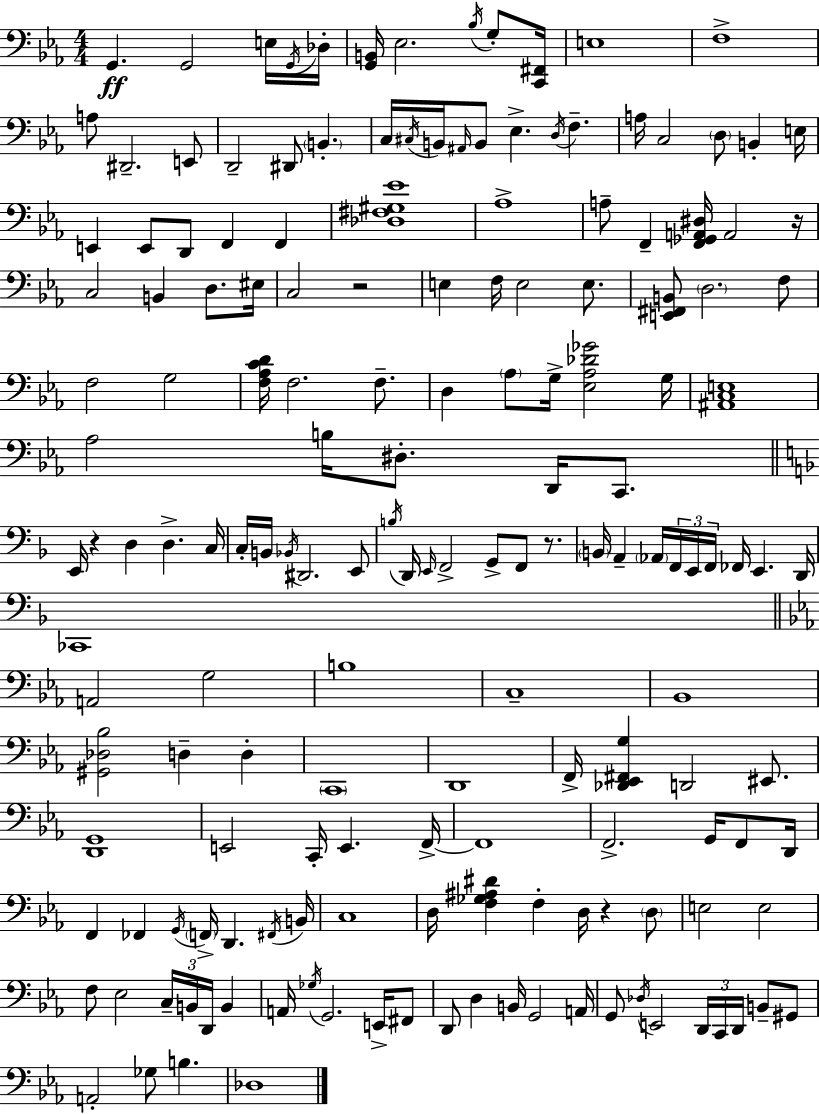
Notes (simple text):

G2/q. G2/h E3/s {G2/s} Db3/s [G2,B2]/s Eb3/h. {Bb3/s} G3/e [C2,F#2]/s E3/w F3/w A3/e D#2/h. E2/e D2/h D#2/e B2/q. C3/s {C#3/s} B2/s {A#2/s} B2/e Eb3/q. {D3/s} F3/q. A3/s C3/h D3/e B2/q E3/s E2/q E2/e D2/e F2/q F2/q [Db3,F#3,G#3,Eb4]/w Ab3/w A3/e F2/q [F2,Gb2,A2,D#3]/s A2/h R/s C3/h B2/q D3/e. E#3/s C3/h R/h E3/q F3/s E3/h E3/e. [E2,F#2,B2]/e D3/h. F3/e F3/h G3/h [F3,Ab3,C4,D4]/s F3/h. F3/e. D3/q Ab3/e G3/s [Eb3,Ab3,Db4,Gb4]/h G3/s [A#2,C3,E3]/w Ab3/h B3/s D#3/e. D2/s C2/e. E2/s R/q D3/q D3/q. C3/s C3/s B2/s {Bb2/s} D#2/h. E2/e {B3/s} D2/s {E2/s} F2/h G2/e F2/e R/e. B2/s A2/q Ab2/s 3(F2/s E2/s F2/s) Fb2/s E2/q. D2/s Cb2/w A2/h G3/h B3/w C3/w Bb2/w [G#2,Db3,Bb3]/h D3/q D3/q C2/w D2/w F2/s [Db2,Eb2,F#2,G3]/q D2/h E#2/e. [D2,G2]/w E2/h C2/s E2/q. F2/s F2/w F2/h. G2/s F2/e D2/s F2/q Fb2/q {G2/s} F2/s D2/q. {F#2/s} B2/s C3/w D3/s [F3,Gb3,A#3,D#4]/q F3/q D3/s R/q D3/e E3/h E3/h F3/e Eb3/h 3(C3/s B2/s D2/s) B2/q A2/s {Gb3/s} G2/h. E2/s F#2/e D2/e D3/q B2/s G2/h A2/s G2/e {Db3/s} E2/h 3(D2/s C2/s D2/s) B2/e G#2/e A2/h Gb3/e B3/q. Db3/w